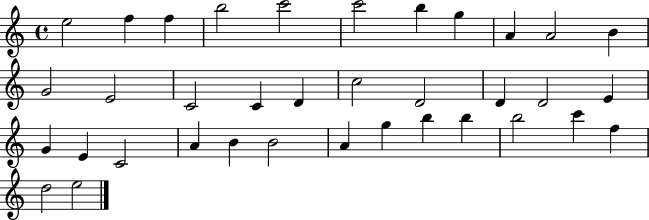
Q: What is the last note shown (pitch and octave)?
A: E5